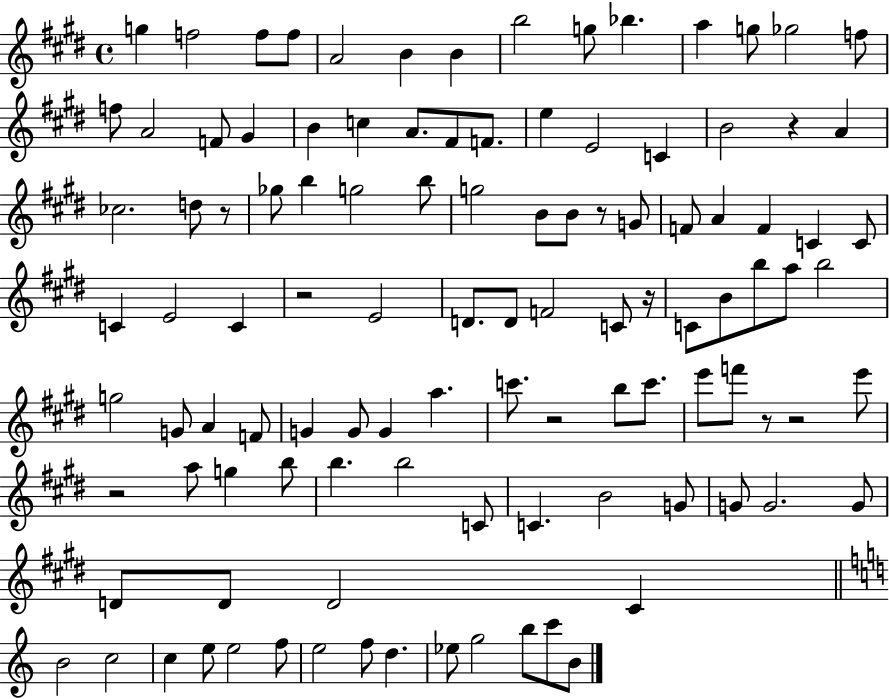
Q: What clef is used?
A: treble